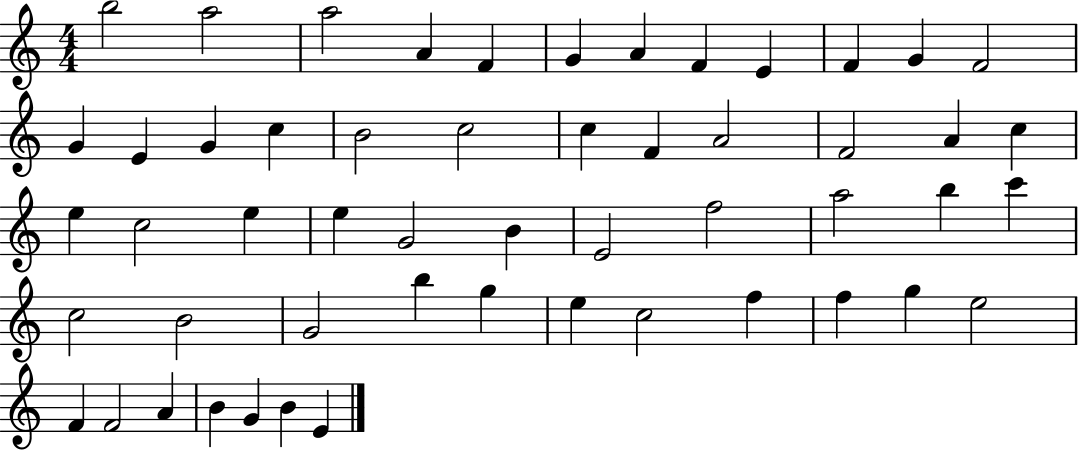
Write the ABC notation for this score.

X:1
T:
M:4/4
L:1/8
K:C
b4 a4 | a4 A2 F2 | G2 A2 F2 E2 | F2 G2 F4 |
G2 E2 G2 c2 | B4 c4 | c2 F2 A4 | F4 A2 c2 |
e2 c4 e2 | e2 G4 B2 | E4 f4 | a4 b2 c'2 |
c4 B4 | G4 b2 g2 | e2 c4 f2 | f2 g2 e4 |
F2 F4 A2 | B2 G2 B2 E2 |]